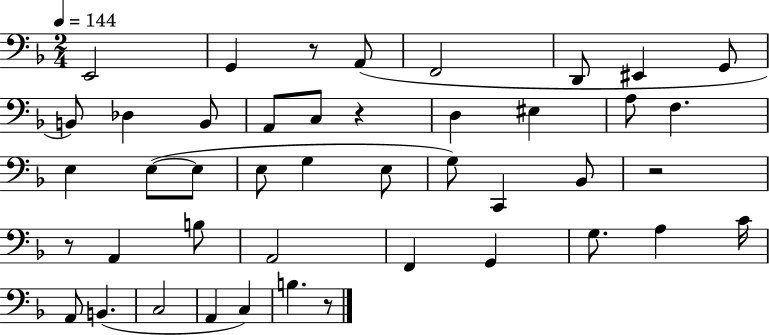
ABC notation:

X:1
T:
M:2/4
L:1/8
Q:1/4=144
K:F clef=bass
E,,4 | G,,2 z (A,, | F,,4 | D,, ^E,,2 G,, |
=B,,) _D,2 =B,, | A,, C, z2 | D,2 ^E,2 | A, F,3 |
E,2 (E,- E, | E, G,2 E, | G,) C,,2 B,, | z4 |
z A,,2 =B, | A,,4 | F,,2 G,,2 | G,3/2 A,2 C/2 |
A,, (=B,,3 | C,4 | A,,2 C,2) | =B,3 z |]